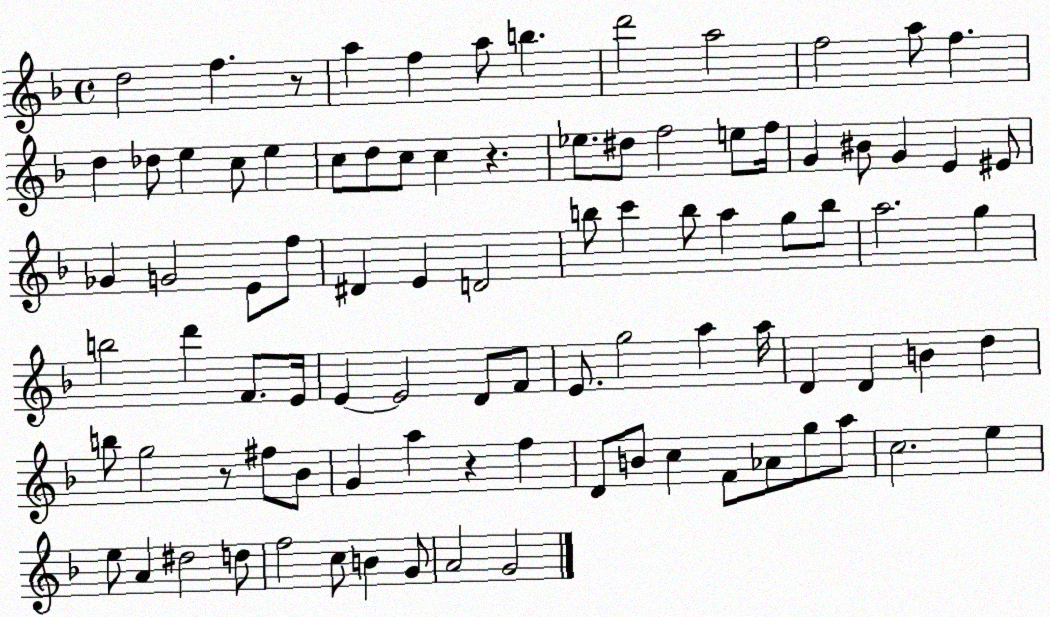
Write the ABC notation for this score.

X:1
T:
M:C
L:1/8
K:F
d4 f3 z | a2 f2 a =b3 | d'4 a4 | f4 a f3 |
d2 _d e2 c e2 | c d c c2 z3 | _e3/2 ^d f4 =e f/2 | G2 ^B G2 E2 ^E |
_G2 =G4 E f | ^D2 E2 =D4 | =b c'2 =b a2 g =b | a6 g2 |
=b4 d'2 F3/2 E/2 | E2- E4 D F | E3/2 g4 a2 a/2 | D2 D2 =B2 d2 |
=b g4 z ^f _B | G2 a2 z2 f2 | D =B c2 F _A g =a | c6 e2 |
e A2 ^d4 =d | f4 c =B2 G | A4 G4 |]